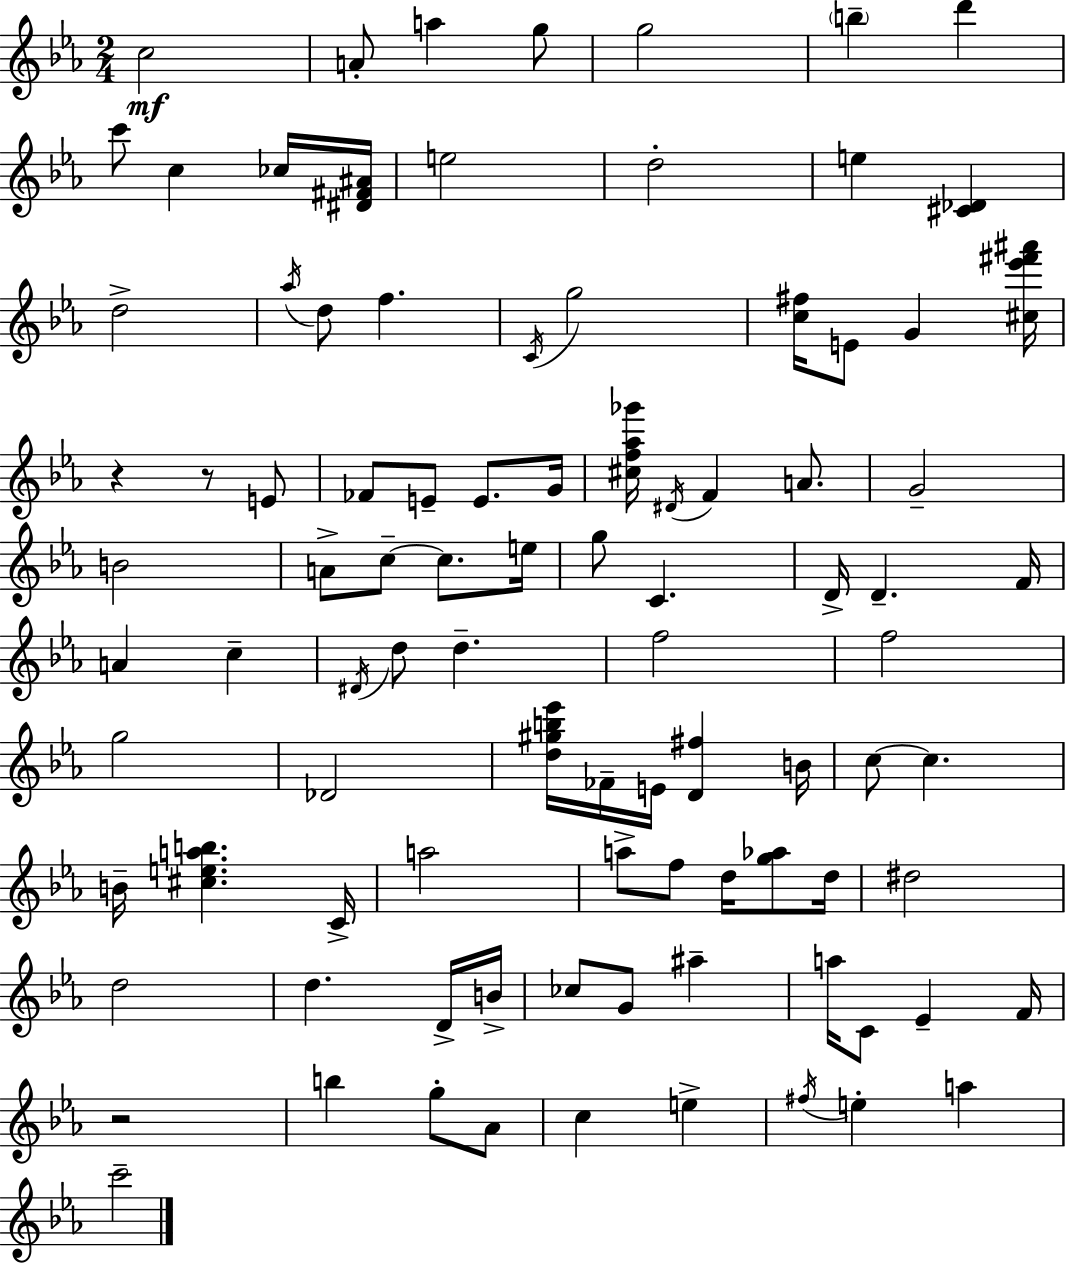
X:1
T:
M:2/4
L:1/8
K:Cm
!mf!c4 | .=A =a2 g | g4 | !tenuto!=b2 d'2 |
c' c2 _c/2 [^D^F^A]/2 | =e4 | .d4 | =e2 [^C_D]2 |
!accent!d4 | {/a/2} d f3 | {/C/2} g4 | [c^f]/2 =E G2 [^c_e'^f'^a']/2 |
z2 z =E | _F !tenuto!=E =E3/2 G/2 | [^cfa_g']/2 {/^D/2} F2 =A3/2 | !tenuto!G4 |
=B4 | !accent!=A !tenuto!c- c3/2 =e/2 | g C3 | !accent!D/2 !tenuto!D3 F/2 |
=A2 !tenuto!c2 | {/^D/2} =d !tenuto!=d3 | f4 | f4 |
g4 | _D4 | [d^g=be']/2 !tenuto!_F/2 =E/2 [D^f]2 =B/2 | c- c3 |
!tenuto!=B/2 [^c=e=a=b]3 !accent!=C/2 | =a4 | !accent!=a f d/2 [g_a] d/2 | ^d4 |
d4 | d3 !accent!D/2 !accent!=B/2 | _c G !tenuto!^a2 | =a/2 C !tenuto!E2 F/2 |
z4 | =b2 .g A | c2 !accent!=e2 | {/^f/2} .=e2 =a2 |
!tenuto!c'4 |]